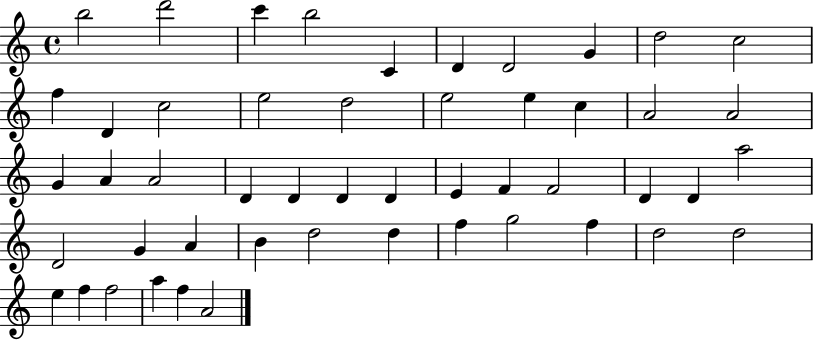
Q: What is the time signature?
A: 4/4